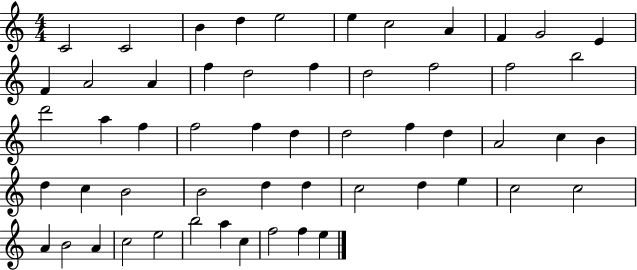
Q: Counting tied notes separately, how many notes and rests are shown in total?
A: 55